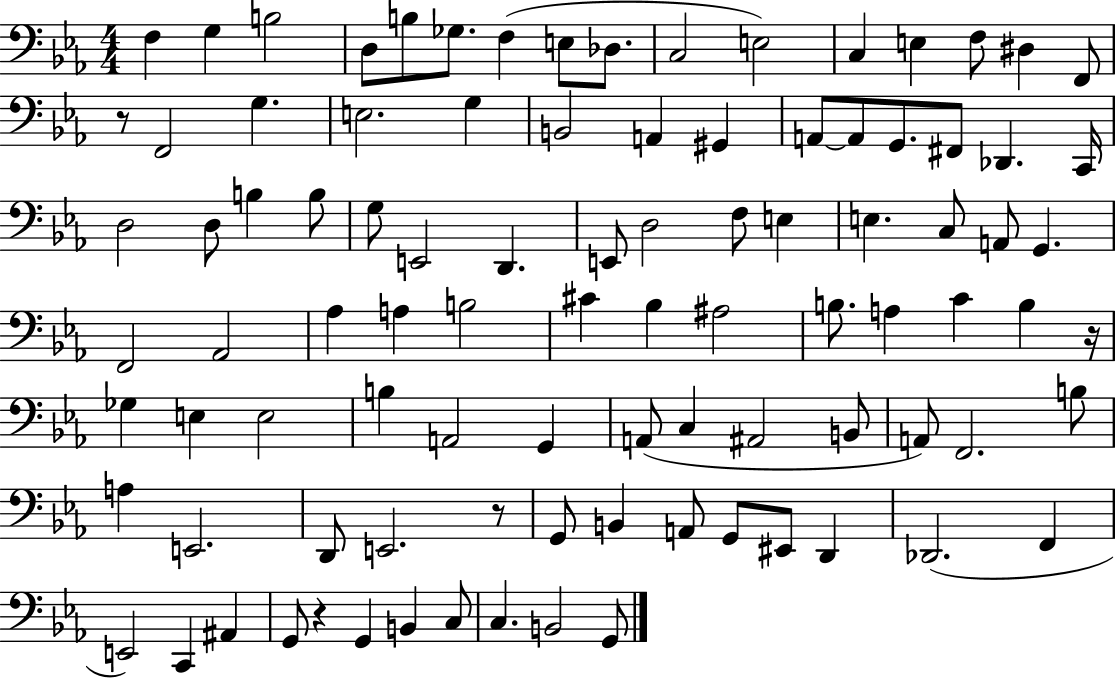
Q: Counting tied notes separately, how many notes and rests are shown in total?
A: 95